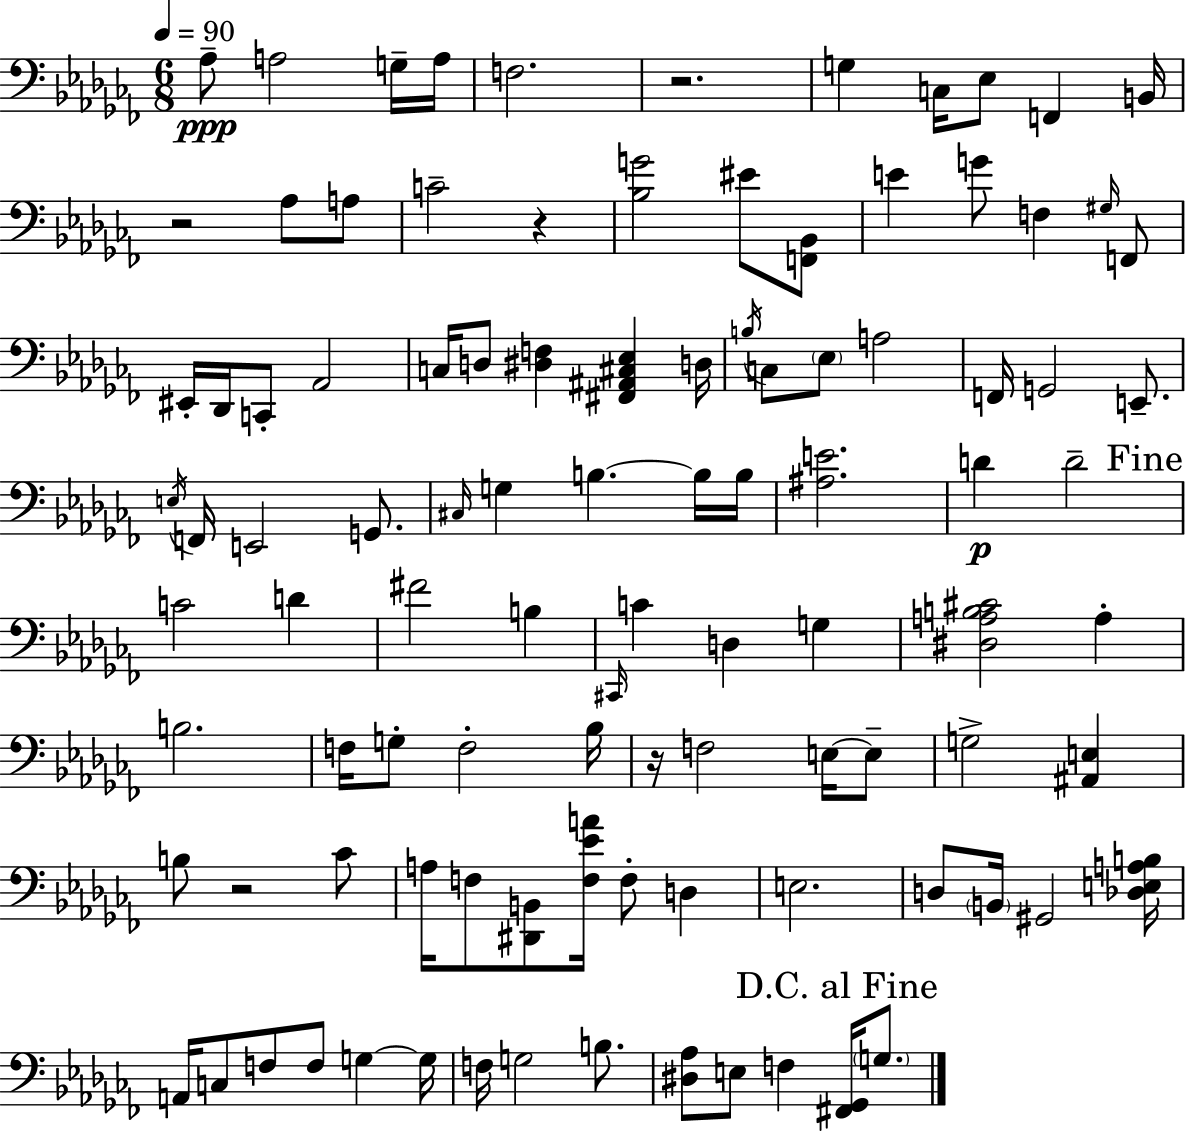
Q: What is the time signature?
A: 6/8